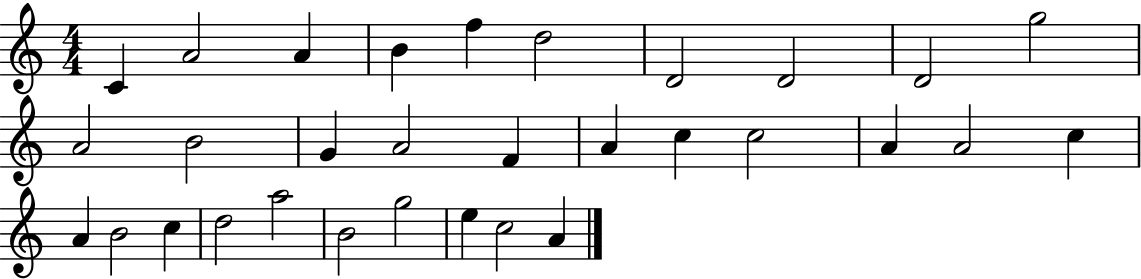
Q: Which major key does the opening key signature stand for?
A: C major